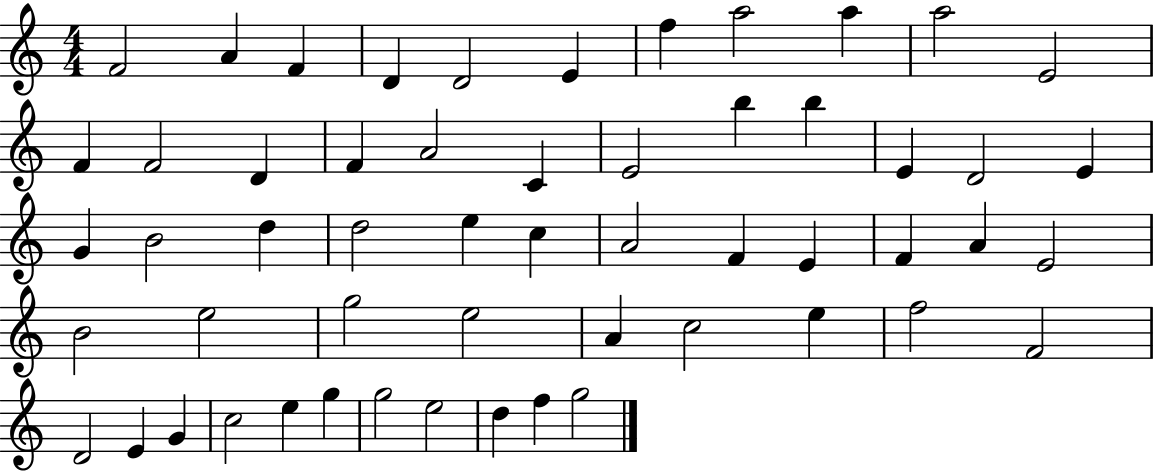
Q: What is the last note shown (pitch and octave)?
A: G5